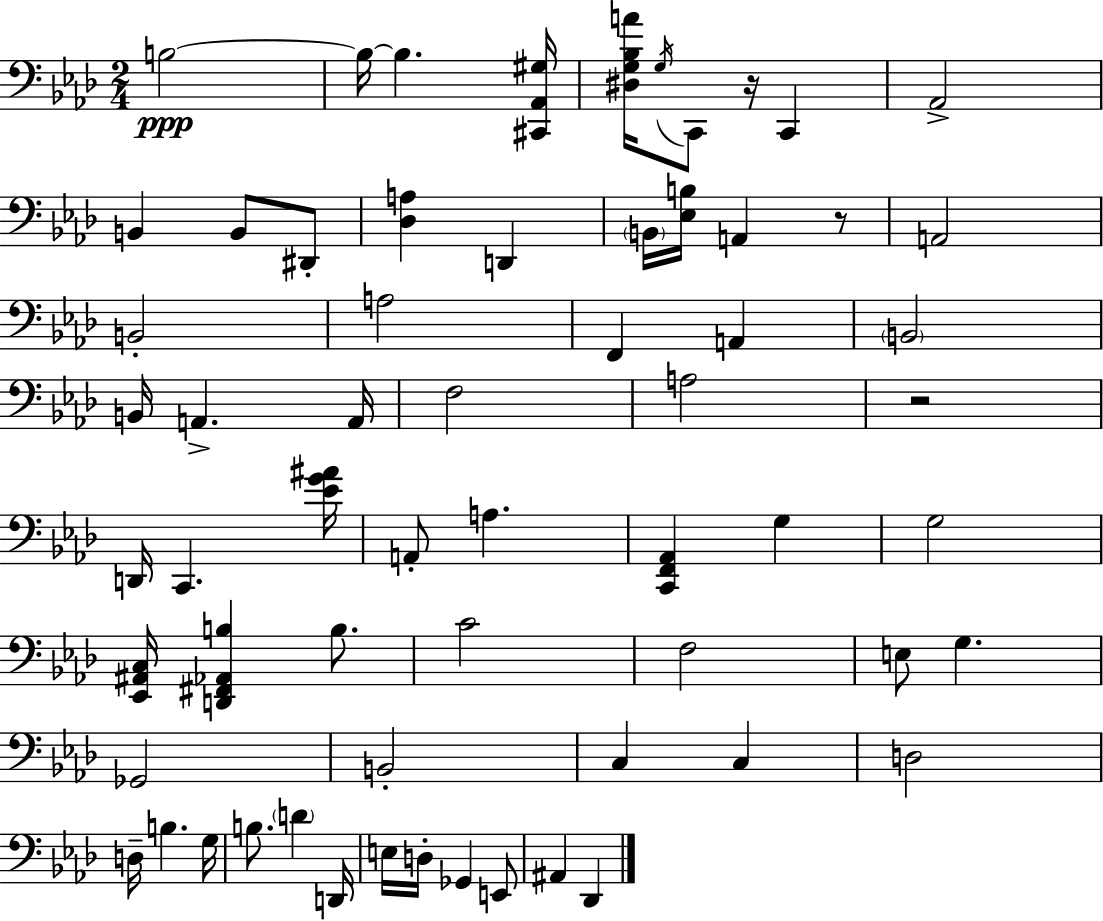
B3/h B3/s B3/q. [C#2,Ab2,G#3]/s [D#3,G3,Bb3,A4]/s {G3/s} C2/e R/s C2/q Ab2/h B2/q B2/e D#2/e [Db3,A3]/q D2/q B2/s [Eb3,B3]/s A2/q R/e A2/h B2/h A3/h F2/q A2/q B2/h B2/s A2/q. A2/s F3/h A3/h R/h D2/s C2/q. [Eb4,G4,A#4]/s A2/e A3/q. [C2,F2,Ab2]/q G3/q G3/h [Eb2,A#2,C3]/s [D2,F#2,Ab2,B3]/q B3/e. C4/h F3/h E3/e G3/q. Gb2/h B2/h C3/q C3/q D3/h D3/s B3/q. G3/s B3/e. D4/q D2/s E3/s D3/s Gb2/q E2/e A#2/q Db2/q